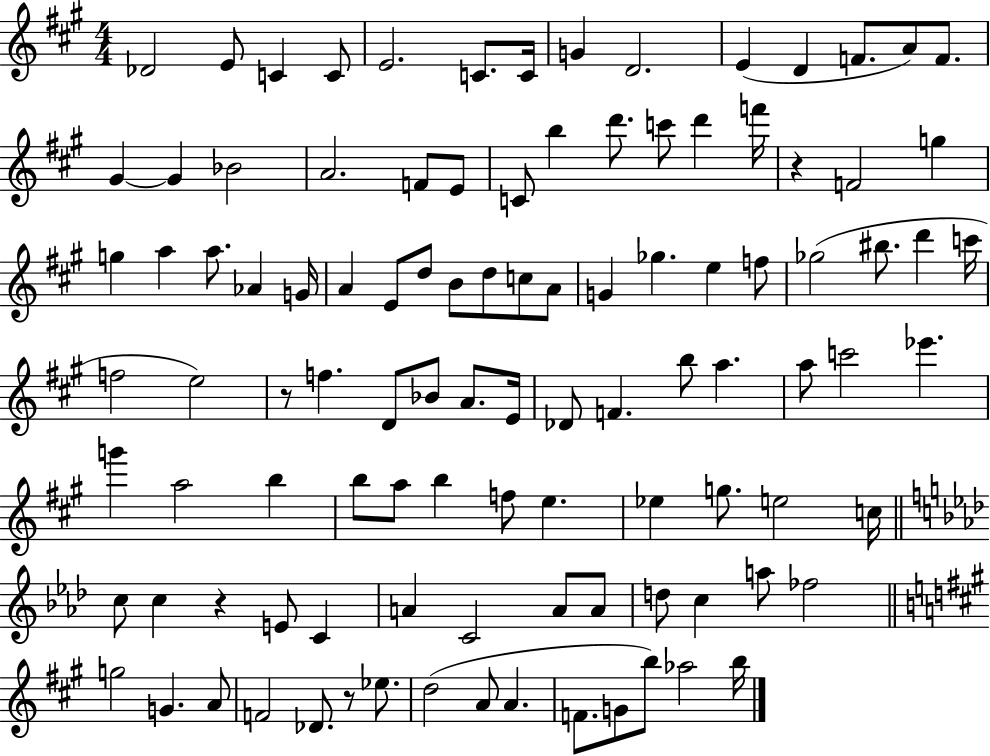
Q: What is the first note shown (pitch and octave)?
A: Db4